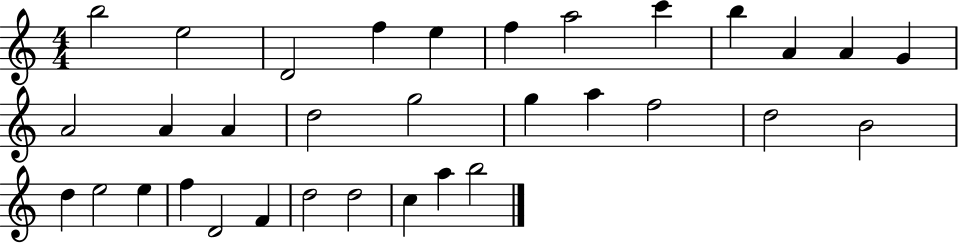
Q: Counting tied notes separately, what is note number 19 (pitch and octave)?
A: A5